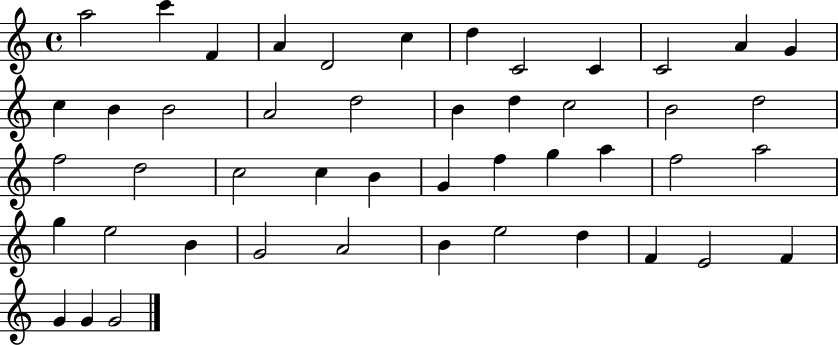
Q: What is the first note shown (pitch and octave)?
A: A5